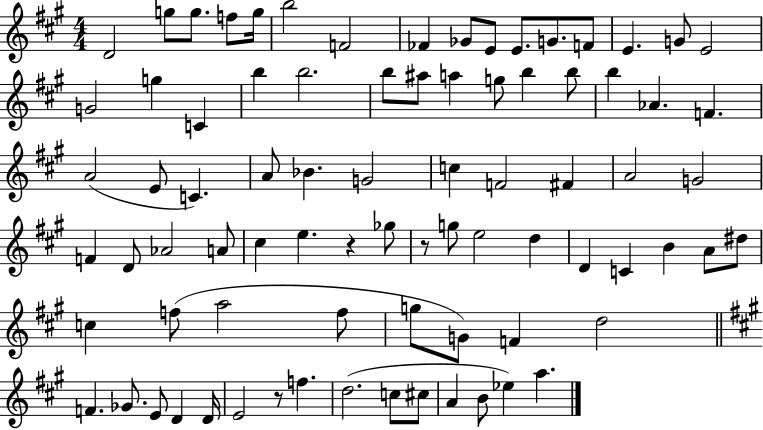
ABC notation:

X:1
T:
M:4/4
L:1/8
K:A
D4 =g =g3/2 =f =g/2 | b4 =F4 | _F2 _G E E3/2 =G3/2 =F | E3 =G E4 |
=G4 =g2 =C2 | b2 b6 | b ^a =a2 =g b2 b | b2 _A3 =F3 |
(A4 E =C3) | A _B3 =G4 | =c2 =F4 ^F2 | A4 =G4 |
=F2 D _A4 =A | c2 e3 z2 _g | z =g e4 d2 | D2 =C2 B2 A ^d |
=c2 (=f a4 =f | =g =G) =F2 d4 ||
K:A
=F3 _G3/2 E D2 D/2 | E4 z =f3 | (d6 =c ^c | A2 B _e2) a3 |]